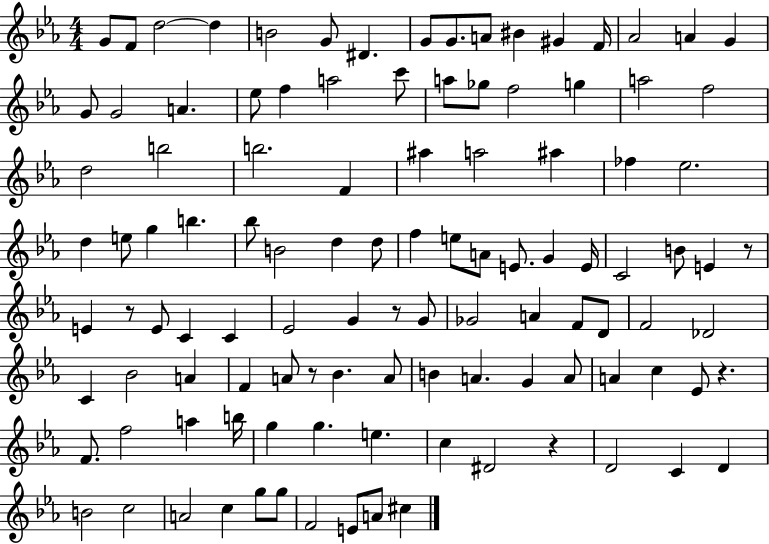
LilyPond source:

{
  \clef treble
  \numericTimeSignature
  \time 4/4
  \key ees \major
  g'8 f'8 d''2~ d''4 | b'2 g'8 dis'4. | g'8 g'8. a'8 bis'4 gis'4 f'16 | aes'2 a'4 g'4 | \break g'8 g'2 a'4. | ees''8 f''4 a''2 c'''8 | a''8 ges''8 f''2 g''4 | a''2 f''2 | \break d''2 b''2 | b''2. f'4 | ais''4 a''2 ais''4 | fes''4 ees''2. | \break d''4 e''8 g''4 b''4. | bes''8 b'2 d''4 d''8 | f''4 e''8 a'8 e'8. g'4 e'16 | c'2 b'8 e'4 r8 | \break e'4 r8 e'8 c'4 c'4 | ees'2 g'4 r8 g'8 | ges'2 a'4 f'8 d'8 | f'2 des'2 | \break c'4 bes'2 a'4 | f'4 a'8 r8 bes'4. a'8 | b'4 a'4. g'4 a'8 | a'4 c''4 ees'8 r4. | \break f'8. f''2 a''4 b''16 | g''4 g''4. e''4. | c''4 dis'2 r4 | d'2 c'4 d'4 | \break b'2 c''2 | a'2 c''4 g''8 g''8 | f'2 e'8 a'8 cis''4 | \bar "|."
}